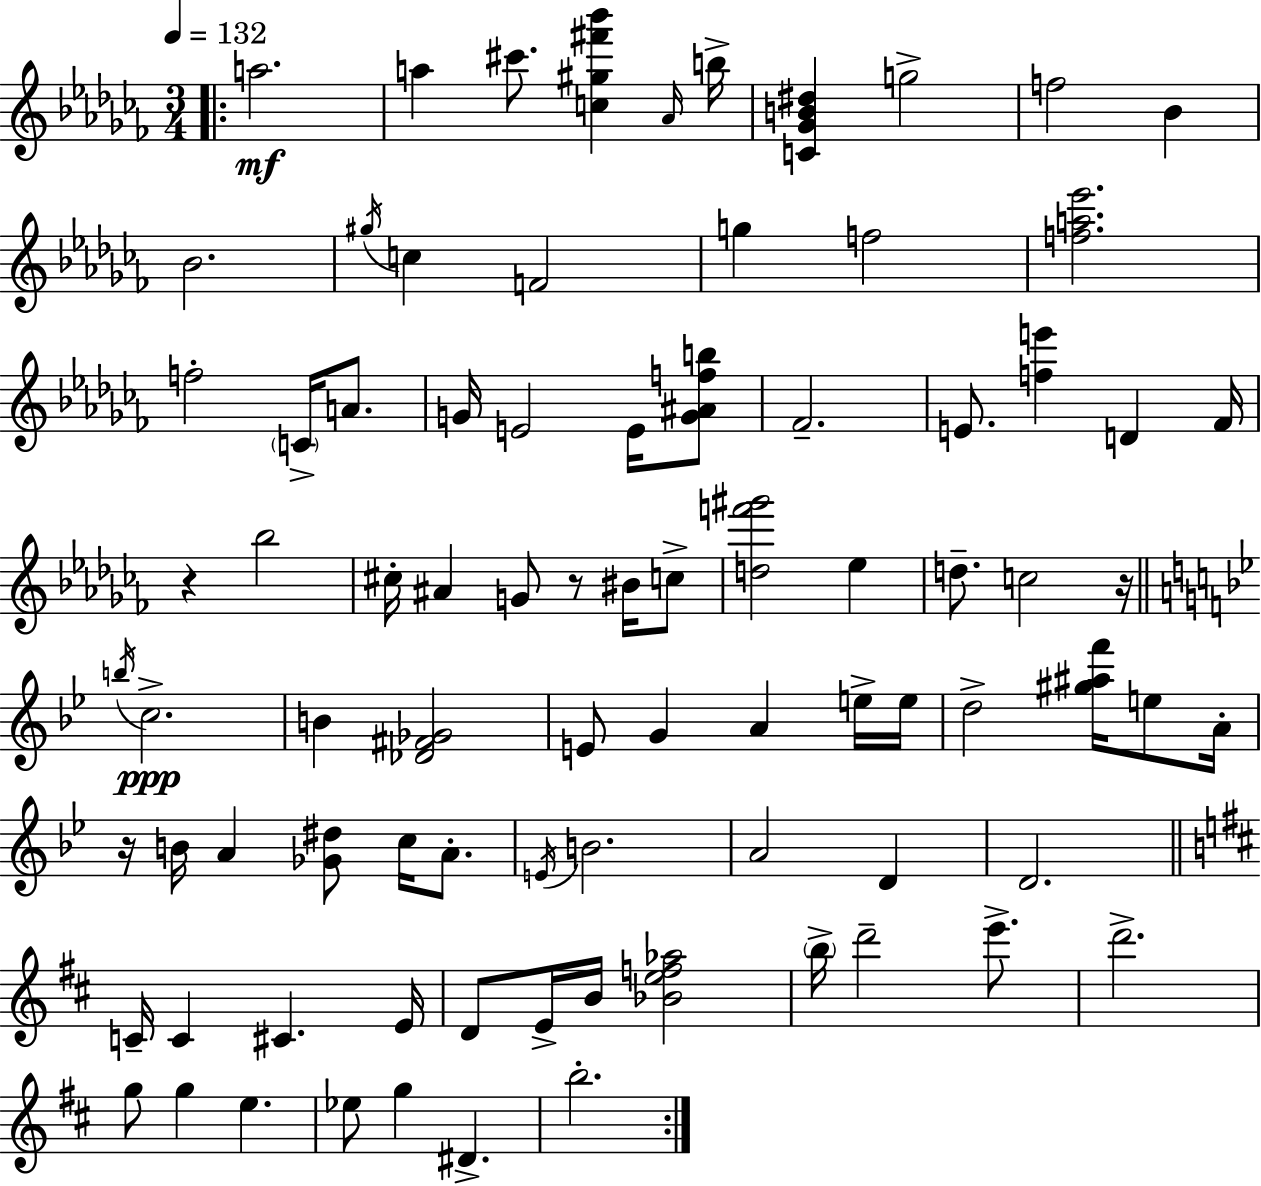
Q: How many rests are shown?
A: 4